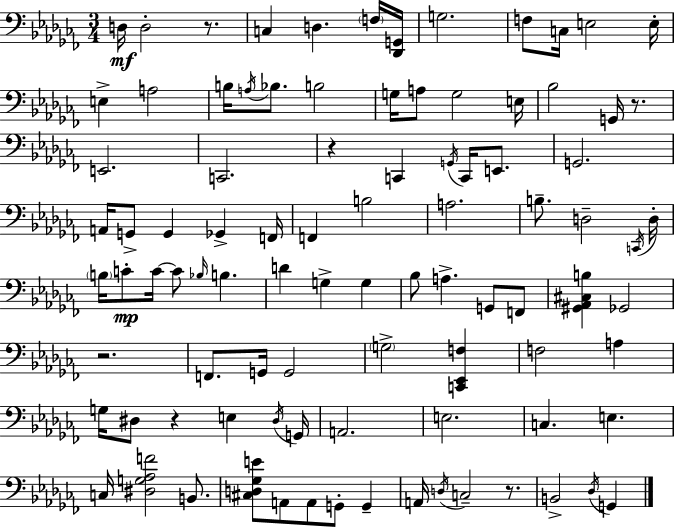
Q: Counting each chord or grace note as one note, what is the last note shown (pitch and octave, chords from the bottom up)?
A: G2